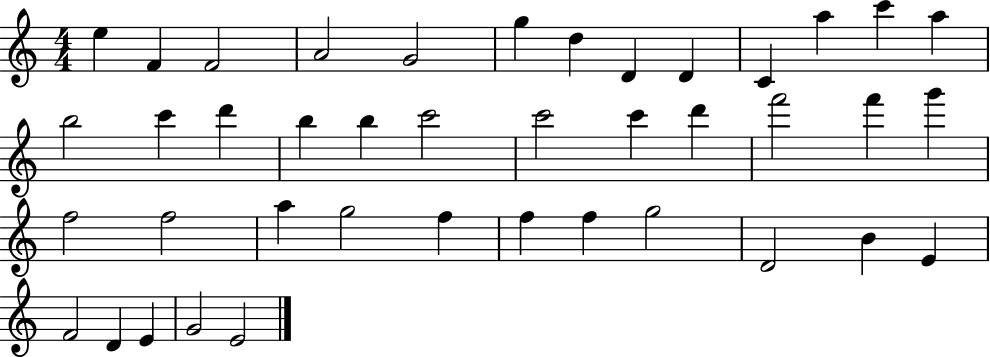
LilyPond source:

{
  \clef treble
  \numericTimeSignature
  \time 4/4
  \key c \major
  e''4 f'4 f'2 | a'2 g'2 | g''4 d''4 d'4 d'4 | c'4 a''4 c'''4 a''4 | \break b''2 c'''4 d'''4 | b''4 b''4 c'''2 | c'''2 c'''4 d'''4 | f'''2 f'''4 g'''4 | \break f''2 f''2 | a''4 g''2 f''4 | f''4 f''4 g''2 | d'2 b'4 e'4 | \break f'2 d'4 e'4 | g'2 e'2 | \bar "|."
}